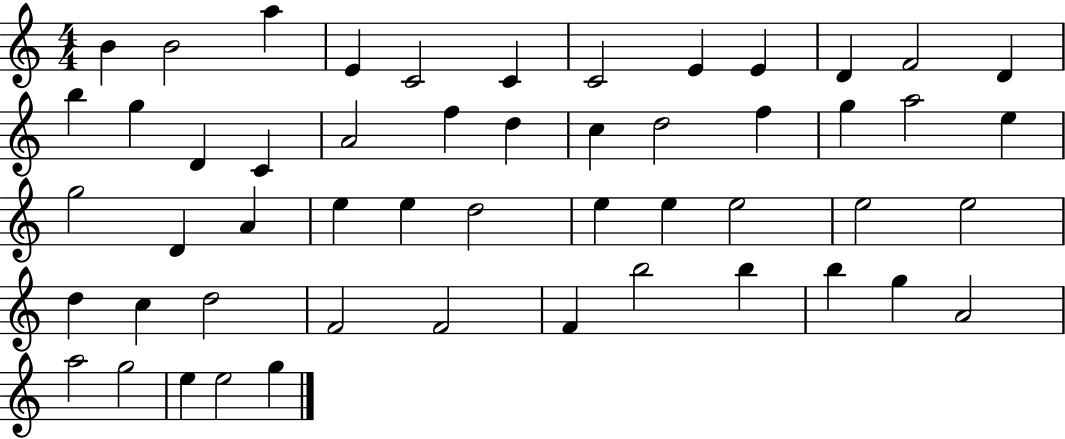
{
  \clef treble
  \numericTimeSignature
  \time 4/4
  \key c \major
  b'4 b'2 a''4 | e'4 c'2 c'4 | c'2 e'4 e'4 | d'4 f'2 d'4 | \break b''4 g''4 d'4 c'4 | a'2 f''4 d''4 | c''4 d''2 f''4 | g''4 a''2 e''4 | \break g''2 d'4 a'4 | e''4 e''4 d''2 | e''4 e''4 e''2 | e''2 e''2 | \break d''4 c''4 d''2 | f'2 f'2 | f'4 b''2 b''4 | b''4 g''4 a'2 | \break a''2 g''2 | e''4 e''2 g''4 | \bar "|."
}